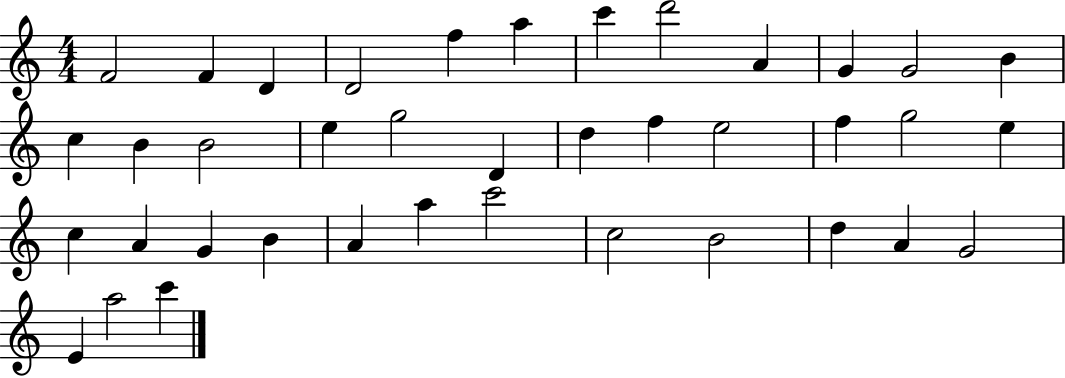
X:1
T:
M:4/4
L:1/8
K:C
F4 F2 D2 | D4 f2 a2 | c'2 d'4 A2 | G2 G4 B2 |
c2 B2 B4 | e2 g4 D2 | d2 f2 e4 | f2 g4 e2 |
c2 A2 G2 B2 | A2 a2 c'4 | c4 B4 | d2 A2 G4 |
E2 a4 c'2 |]